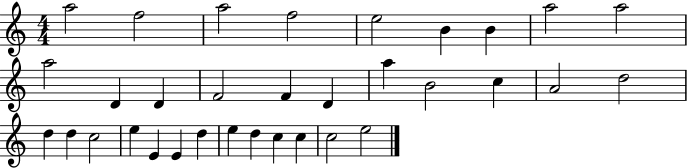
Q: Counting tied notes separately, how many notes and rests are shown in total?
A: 33